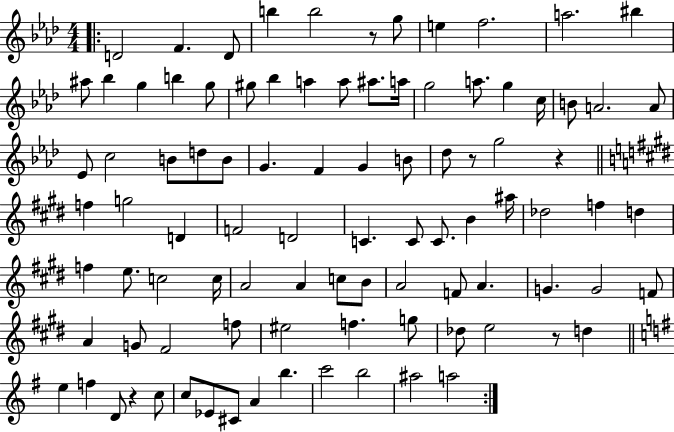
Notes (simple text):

D4/h F4/q. D4/e B5/q B5/h R/e G5/e E5/q F5/h. A5/h. B#5/q A#5/e Bb5/q G5/q B5/q G5/e G#5/e Bb5/q A5/q A5/e A#5/e. A5/s G5/h A5/e. G5/q C5/s B4/e A4/h. A4/e Eb4/e C5/h B4/e D5/e B4/e G4/q. F4/q G4/q B4/e Db5/e R/e G5/h R/q F5/q G5/h D4/q F4/h D4/h C4/q. C4/e C4/e. B4/q A#5/s Db5/h F5/q D5/q F5/q E5/e. C5/h C5/s A4/h A4/q C5/e B4/e A4/h F4/e A4/q. G4/q. G4/h F4/e A4/q G4/e F#4/h F5/e E#5/h F5/q. G5/e Db5/e E5/h R/e D5/q E5/q F5/q D4/e R/q C5/e C5/e Eb4/e C#4/e A4/q B5/q. C6/h B5/h A#5/h A5/h